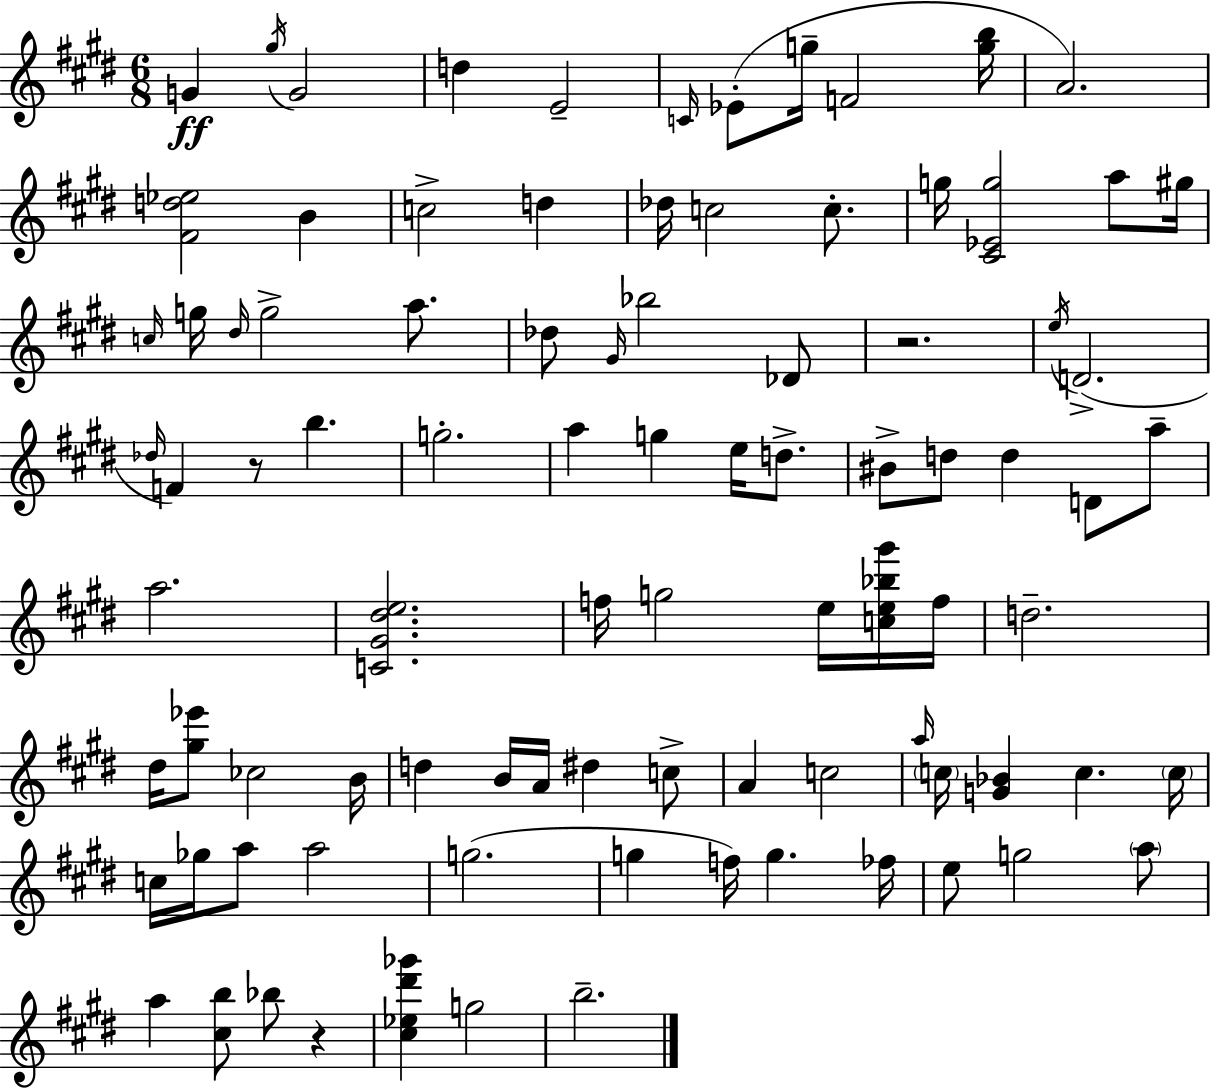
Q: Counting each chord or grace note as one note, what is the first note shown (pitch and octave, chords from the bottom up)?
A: G4